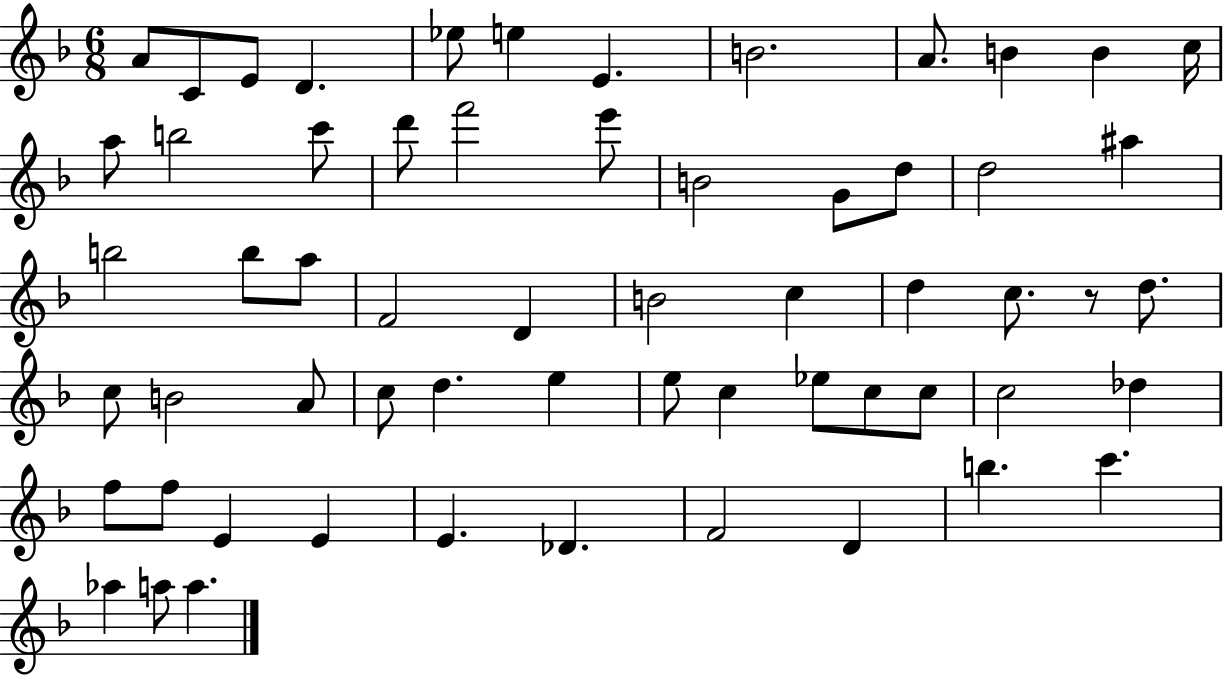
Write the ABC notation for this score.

X:1
T:
M:6/8
L:1/8
K:F
A C E D3 | _e =e2 =E3 | =B6 | A3/2 =B2 =B2 c/2 |
a =b4 c' | d' f'4 e' | =B4 G d | d4 ^a2 |
=b4 =b a | F4 D2 | =B4 c2 | d2 c3/2 z d3/2 |
c =B4 A | c d3 e2 | e c2 _e c c | c4 _d2 |
f f E2 E2 | E3 _D3 | F4 D2 | =b3 c'3 |
_a2 =a =a3 |]